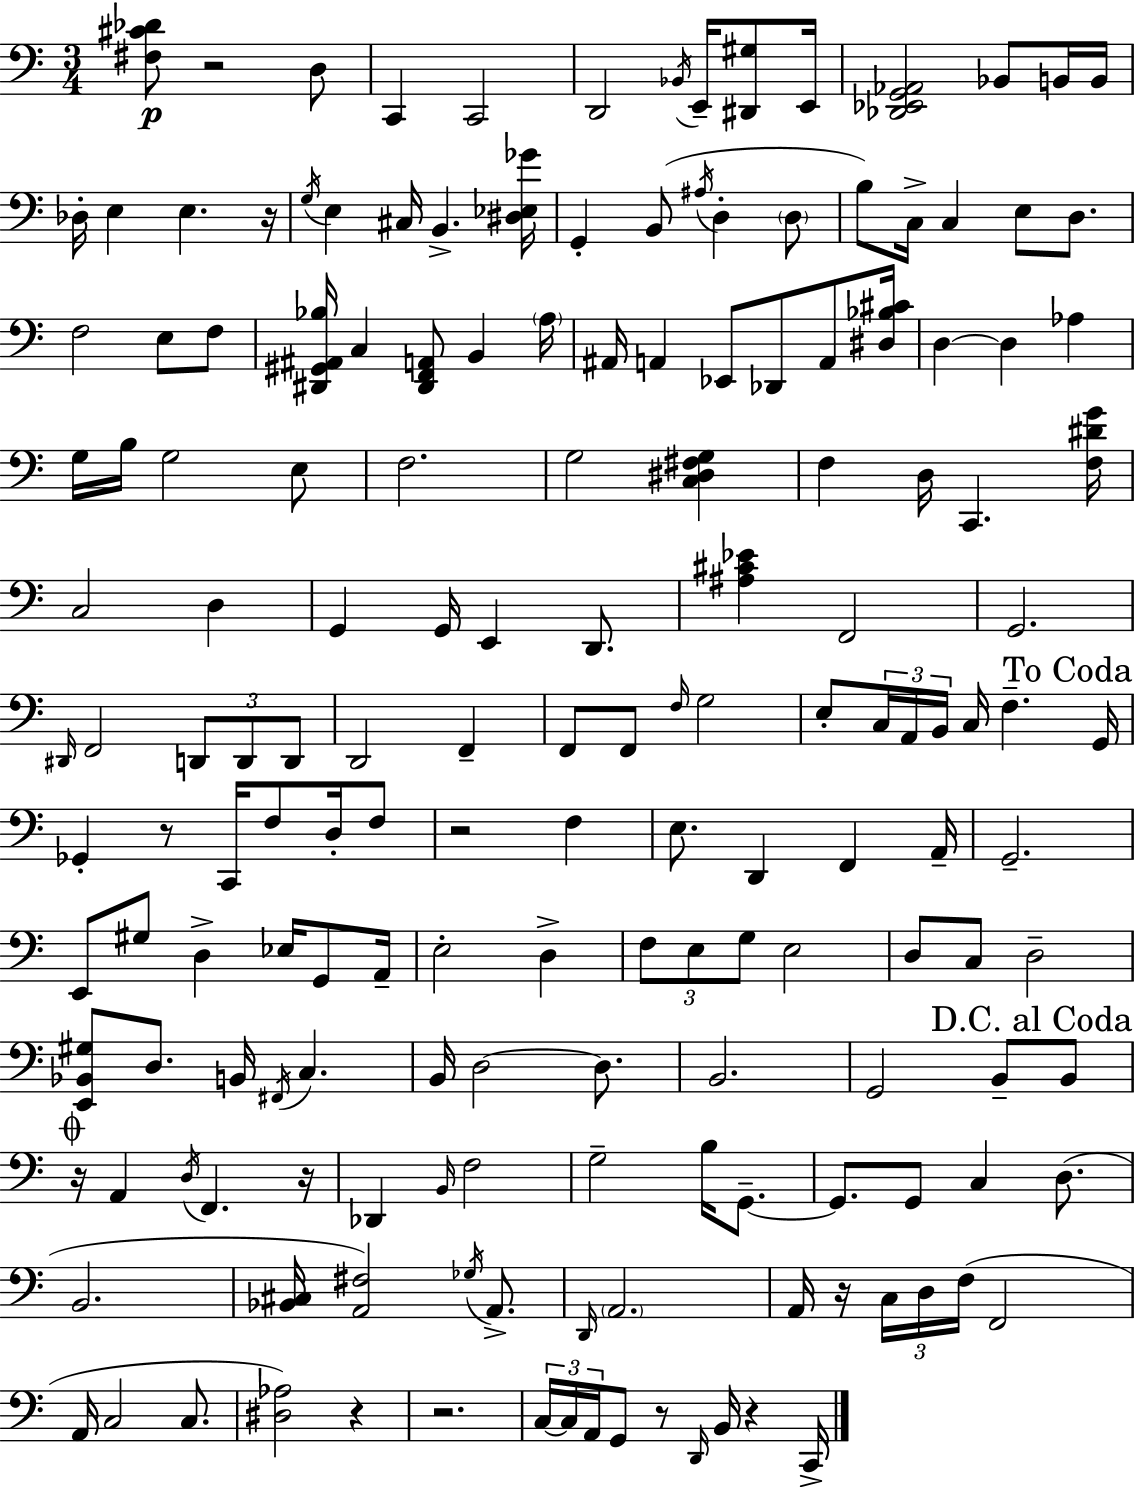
[F#3,C#4,Db4]/e R/h D3/e C2/q C2/h D2/h {Bb2/s} E2/s [D#2,G#3]/e E2/s [Db2,Eb2,G2,Ab2]/h Bb2/e B2/s B2/s Db3/s E3/q E3/q. R/s {G3/s} E3/q C#3/s B2/q. [D#3,Eb3,Gb4]/s G2/q B2/e {A#3/s} D3/q D3/e B3/e C3/s C3/q E3/e D3/e. F3/h E3/e F3/e [D#2,G#2,A#2,Bb3]/s C3/q [D#2,F2,A2]/e B2/q A3/s A#2/s A2/q Eb2/e Db2/e A2/e [D#3,Bb3,C#4]/s D3/q D3/q Ab3/q G3/s B3/s G3/h E3/e F3/h. G3/h [C3,D#3,F#3,G3]/q F3/q D3/s C2/q. [F3,D#4,G4]/s C3/h D3/q G2/q G2/s E2/q D2/e. [A#3,C#4,Eb4]/q F2/h G2/h. {D#2/s} F2/h 3(D2/e D2/e D2/e) D2/h F2/q F2/e F2/e {F3/s} G3/h E3/e 3(C3/s A2/s B2/s) C3/s F3/q. G2/s Gb2/q R/e C2/s F3/e D3/s F3/e R/h F3/q E3/e. D2/q F2/q A2/s G2/h. E2/e G#3/e D3/q Eb3/s G2/e A2/s E3/h D3/q 3(F3/e E3/e G3/e) E3/h D3/e C3/e D3/h [E2,Bb2,G#3]/e D3/e. B2/s {F#2/s} C3/q. B2/s D3/h D3/e. B2/h. G2/h B2/e B2/e R/s A2/q {D3/s} F2/q. R/s Db2/q {B2/s} F3/h G3/h B3/s G2/e. G2/e. G2/e C3/q D3/e. B2/h. [Bb2,C#3]/s [A2,F#3]/h {Gb3/s} A2/e. {D2/s} A2/h. A2/s R/s 3(C3/s D3/s F3/s) F2/h A2/s C3/h C3/e. [D#3,Ab3]/h R/q R/h. 3(C3/s C3/s A2/s) G2/e R/e {D2/s} B2/s R/q C2/s